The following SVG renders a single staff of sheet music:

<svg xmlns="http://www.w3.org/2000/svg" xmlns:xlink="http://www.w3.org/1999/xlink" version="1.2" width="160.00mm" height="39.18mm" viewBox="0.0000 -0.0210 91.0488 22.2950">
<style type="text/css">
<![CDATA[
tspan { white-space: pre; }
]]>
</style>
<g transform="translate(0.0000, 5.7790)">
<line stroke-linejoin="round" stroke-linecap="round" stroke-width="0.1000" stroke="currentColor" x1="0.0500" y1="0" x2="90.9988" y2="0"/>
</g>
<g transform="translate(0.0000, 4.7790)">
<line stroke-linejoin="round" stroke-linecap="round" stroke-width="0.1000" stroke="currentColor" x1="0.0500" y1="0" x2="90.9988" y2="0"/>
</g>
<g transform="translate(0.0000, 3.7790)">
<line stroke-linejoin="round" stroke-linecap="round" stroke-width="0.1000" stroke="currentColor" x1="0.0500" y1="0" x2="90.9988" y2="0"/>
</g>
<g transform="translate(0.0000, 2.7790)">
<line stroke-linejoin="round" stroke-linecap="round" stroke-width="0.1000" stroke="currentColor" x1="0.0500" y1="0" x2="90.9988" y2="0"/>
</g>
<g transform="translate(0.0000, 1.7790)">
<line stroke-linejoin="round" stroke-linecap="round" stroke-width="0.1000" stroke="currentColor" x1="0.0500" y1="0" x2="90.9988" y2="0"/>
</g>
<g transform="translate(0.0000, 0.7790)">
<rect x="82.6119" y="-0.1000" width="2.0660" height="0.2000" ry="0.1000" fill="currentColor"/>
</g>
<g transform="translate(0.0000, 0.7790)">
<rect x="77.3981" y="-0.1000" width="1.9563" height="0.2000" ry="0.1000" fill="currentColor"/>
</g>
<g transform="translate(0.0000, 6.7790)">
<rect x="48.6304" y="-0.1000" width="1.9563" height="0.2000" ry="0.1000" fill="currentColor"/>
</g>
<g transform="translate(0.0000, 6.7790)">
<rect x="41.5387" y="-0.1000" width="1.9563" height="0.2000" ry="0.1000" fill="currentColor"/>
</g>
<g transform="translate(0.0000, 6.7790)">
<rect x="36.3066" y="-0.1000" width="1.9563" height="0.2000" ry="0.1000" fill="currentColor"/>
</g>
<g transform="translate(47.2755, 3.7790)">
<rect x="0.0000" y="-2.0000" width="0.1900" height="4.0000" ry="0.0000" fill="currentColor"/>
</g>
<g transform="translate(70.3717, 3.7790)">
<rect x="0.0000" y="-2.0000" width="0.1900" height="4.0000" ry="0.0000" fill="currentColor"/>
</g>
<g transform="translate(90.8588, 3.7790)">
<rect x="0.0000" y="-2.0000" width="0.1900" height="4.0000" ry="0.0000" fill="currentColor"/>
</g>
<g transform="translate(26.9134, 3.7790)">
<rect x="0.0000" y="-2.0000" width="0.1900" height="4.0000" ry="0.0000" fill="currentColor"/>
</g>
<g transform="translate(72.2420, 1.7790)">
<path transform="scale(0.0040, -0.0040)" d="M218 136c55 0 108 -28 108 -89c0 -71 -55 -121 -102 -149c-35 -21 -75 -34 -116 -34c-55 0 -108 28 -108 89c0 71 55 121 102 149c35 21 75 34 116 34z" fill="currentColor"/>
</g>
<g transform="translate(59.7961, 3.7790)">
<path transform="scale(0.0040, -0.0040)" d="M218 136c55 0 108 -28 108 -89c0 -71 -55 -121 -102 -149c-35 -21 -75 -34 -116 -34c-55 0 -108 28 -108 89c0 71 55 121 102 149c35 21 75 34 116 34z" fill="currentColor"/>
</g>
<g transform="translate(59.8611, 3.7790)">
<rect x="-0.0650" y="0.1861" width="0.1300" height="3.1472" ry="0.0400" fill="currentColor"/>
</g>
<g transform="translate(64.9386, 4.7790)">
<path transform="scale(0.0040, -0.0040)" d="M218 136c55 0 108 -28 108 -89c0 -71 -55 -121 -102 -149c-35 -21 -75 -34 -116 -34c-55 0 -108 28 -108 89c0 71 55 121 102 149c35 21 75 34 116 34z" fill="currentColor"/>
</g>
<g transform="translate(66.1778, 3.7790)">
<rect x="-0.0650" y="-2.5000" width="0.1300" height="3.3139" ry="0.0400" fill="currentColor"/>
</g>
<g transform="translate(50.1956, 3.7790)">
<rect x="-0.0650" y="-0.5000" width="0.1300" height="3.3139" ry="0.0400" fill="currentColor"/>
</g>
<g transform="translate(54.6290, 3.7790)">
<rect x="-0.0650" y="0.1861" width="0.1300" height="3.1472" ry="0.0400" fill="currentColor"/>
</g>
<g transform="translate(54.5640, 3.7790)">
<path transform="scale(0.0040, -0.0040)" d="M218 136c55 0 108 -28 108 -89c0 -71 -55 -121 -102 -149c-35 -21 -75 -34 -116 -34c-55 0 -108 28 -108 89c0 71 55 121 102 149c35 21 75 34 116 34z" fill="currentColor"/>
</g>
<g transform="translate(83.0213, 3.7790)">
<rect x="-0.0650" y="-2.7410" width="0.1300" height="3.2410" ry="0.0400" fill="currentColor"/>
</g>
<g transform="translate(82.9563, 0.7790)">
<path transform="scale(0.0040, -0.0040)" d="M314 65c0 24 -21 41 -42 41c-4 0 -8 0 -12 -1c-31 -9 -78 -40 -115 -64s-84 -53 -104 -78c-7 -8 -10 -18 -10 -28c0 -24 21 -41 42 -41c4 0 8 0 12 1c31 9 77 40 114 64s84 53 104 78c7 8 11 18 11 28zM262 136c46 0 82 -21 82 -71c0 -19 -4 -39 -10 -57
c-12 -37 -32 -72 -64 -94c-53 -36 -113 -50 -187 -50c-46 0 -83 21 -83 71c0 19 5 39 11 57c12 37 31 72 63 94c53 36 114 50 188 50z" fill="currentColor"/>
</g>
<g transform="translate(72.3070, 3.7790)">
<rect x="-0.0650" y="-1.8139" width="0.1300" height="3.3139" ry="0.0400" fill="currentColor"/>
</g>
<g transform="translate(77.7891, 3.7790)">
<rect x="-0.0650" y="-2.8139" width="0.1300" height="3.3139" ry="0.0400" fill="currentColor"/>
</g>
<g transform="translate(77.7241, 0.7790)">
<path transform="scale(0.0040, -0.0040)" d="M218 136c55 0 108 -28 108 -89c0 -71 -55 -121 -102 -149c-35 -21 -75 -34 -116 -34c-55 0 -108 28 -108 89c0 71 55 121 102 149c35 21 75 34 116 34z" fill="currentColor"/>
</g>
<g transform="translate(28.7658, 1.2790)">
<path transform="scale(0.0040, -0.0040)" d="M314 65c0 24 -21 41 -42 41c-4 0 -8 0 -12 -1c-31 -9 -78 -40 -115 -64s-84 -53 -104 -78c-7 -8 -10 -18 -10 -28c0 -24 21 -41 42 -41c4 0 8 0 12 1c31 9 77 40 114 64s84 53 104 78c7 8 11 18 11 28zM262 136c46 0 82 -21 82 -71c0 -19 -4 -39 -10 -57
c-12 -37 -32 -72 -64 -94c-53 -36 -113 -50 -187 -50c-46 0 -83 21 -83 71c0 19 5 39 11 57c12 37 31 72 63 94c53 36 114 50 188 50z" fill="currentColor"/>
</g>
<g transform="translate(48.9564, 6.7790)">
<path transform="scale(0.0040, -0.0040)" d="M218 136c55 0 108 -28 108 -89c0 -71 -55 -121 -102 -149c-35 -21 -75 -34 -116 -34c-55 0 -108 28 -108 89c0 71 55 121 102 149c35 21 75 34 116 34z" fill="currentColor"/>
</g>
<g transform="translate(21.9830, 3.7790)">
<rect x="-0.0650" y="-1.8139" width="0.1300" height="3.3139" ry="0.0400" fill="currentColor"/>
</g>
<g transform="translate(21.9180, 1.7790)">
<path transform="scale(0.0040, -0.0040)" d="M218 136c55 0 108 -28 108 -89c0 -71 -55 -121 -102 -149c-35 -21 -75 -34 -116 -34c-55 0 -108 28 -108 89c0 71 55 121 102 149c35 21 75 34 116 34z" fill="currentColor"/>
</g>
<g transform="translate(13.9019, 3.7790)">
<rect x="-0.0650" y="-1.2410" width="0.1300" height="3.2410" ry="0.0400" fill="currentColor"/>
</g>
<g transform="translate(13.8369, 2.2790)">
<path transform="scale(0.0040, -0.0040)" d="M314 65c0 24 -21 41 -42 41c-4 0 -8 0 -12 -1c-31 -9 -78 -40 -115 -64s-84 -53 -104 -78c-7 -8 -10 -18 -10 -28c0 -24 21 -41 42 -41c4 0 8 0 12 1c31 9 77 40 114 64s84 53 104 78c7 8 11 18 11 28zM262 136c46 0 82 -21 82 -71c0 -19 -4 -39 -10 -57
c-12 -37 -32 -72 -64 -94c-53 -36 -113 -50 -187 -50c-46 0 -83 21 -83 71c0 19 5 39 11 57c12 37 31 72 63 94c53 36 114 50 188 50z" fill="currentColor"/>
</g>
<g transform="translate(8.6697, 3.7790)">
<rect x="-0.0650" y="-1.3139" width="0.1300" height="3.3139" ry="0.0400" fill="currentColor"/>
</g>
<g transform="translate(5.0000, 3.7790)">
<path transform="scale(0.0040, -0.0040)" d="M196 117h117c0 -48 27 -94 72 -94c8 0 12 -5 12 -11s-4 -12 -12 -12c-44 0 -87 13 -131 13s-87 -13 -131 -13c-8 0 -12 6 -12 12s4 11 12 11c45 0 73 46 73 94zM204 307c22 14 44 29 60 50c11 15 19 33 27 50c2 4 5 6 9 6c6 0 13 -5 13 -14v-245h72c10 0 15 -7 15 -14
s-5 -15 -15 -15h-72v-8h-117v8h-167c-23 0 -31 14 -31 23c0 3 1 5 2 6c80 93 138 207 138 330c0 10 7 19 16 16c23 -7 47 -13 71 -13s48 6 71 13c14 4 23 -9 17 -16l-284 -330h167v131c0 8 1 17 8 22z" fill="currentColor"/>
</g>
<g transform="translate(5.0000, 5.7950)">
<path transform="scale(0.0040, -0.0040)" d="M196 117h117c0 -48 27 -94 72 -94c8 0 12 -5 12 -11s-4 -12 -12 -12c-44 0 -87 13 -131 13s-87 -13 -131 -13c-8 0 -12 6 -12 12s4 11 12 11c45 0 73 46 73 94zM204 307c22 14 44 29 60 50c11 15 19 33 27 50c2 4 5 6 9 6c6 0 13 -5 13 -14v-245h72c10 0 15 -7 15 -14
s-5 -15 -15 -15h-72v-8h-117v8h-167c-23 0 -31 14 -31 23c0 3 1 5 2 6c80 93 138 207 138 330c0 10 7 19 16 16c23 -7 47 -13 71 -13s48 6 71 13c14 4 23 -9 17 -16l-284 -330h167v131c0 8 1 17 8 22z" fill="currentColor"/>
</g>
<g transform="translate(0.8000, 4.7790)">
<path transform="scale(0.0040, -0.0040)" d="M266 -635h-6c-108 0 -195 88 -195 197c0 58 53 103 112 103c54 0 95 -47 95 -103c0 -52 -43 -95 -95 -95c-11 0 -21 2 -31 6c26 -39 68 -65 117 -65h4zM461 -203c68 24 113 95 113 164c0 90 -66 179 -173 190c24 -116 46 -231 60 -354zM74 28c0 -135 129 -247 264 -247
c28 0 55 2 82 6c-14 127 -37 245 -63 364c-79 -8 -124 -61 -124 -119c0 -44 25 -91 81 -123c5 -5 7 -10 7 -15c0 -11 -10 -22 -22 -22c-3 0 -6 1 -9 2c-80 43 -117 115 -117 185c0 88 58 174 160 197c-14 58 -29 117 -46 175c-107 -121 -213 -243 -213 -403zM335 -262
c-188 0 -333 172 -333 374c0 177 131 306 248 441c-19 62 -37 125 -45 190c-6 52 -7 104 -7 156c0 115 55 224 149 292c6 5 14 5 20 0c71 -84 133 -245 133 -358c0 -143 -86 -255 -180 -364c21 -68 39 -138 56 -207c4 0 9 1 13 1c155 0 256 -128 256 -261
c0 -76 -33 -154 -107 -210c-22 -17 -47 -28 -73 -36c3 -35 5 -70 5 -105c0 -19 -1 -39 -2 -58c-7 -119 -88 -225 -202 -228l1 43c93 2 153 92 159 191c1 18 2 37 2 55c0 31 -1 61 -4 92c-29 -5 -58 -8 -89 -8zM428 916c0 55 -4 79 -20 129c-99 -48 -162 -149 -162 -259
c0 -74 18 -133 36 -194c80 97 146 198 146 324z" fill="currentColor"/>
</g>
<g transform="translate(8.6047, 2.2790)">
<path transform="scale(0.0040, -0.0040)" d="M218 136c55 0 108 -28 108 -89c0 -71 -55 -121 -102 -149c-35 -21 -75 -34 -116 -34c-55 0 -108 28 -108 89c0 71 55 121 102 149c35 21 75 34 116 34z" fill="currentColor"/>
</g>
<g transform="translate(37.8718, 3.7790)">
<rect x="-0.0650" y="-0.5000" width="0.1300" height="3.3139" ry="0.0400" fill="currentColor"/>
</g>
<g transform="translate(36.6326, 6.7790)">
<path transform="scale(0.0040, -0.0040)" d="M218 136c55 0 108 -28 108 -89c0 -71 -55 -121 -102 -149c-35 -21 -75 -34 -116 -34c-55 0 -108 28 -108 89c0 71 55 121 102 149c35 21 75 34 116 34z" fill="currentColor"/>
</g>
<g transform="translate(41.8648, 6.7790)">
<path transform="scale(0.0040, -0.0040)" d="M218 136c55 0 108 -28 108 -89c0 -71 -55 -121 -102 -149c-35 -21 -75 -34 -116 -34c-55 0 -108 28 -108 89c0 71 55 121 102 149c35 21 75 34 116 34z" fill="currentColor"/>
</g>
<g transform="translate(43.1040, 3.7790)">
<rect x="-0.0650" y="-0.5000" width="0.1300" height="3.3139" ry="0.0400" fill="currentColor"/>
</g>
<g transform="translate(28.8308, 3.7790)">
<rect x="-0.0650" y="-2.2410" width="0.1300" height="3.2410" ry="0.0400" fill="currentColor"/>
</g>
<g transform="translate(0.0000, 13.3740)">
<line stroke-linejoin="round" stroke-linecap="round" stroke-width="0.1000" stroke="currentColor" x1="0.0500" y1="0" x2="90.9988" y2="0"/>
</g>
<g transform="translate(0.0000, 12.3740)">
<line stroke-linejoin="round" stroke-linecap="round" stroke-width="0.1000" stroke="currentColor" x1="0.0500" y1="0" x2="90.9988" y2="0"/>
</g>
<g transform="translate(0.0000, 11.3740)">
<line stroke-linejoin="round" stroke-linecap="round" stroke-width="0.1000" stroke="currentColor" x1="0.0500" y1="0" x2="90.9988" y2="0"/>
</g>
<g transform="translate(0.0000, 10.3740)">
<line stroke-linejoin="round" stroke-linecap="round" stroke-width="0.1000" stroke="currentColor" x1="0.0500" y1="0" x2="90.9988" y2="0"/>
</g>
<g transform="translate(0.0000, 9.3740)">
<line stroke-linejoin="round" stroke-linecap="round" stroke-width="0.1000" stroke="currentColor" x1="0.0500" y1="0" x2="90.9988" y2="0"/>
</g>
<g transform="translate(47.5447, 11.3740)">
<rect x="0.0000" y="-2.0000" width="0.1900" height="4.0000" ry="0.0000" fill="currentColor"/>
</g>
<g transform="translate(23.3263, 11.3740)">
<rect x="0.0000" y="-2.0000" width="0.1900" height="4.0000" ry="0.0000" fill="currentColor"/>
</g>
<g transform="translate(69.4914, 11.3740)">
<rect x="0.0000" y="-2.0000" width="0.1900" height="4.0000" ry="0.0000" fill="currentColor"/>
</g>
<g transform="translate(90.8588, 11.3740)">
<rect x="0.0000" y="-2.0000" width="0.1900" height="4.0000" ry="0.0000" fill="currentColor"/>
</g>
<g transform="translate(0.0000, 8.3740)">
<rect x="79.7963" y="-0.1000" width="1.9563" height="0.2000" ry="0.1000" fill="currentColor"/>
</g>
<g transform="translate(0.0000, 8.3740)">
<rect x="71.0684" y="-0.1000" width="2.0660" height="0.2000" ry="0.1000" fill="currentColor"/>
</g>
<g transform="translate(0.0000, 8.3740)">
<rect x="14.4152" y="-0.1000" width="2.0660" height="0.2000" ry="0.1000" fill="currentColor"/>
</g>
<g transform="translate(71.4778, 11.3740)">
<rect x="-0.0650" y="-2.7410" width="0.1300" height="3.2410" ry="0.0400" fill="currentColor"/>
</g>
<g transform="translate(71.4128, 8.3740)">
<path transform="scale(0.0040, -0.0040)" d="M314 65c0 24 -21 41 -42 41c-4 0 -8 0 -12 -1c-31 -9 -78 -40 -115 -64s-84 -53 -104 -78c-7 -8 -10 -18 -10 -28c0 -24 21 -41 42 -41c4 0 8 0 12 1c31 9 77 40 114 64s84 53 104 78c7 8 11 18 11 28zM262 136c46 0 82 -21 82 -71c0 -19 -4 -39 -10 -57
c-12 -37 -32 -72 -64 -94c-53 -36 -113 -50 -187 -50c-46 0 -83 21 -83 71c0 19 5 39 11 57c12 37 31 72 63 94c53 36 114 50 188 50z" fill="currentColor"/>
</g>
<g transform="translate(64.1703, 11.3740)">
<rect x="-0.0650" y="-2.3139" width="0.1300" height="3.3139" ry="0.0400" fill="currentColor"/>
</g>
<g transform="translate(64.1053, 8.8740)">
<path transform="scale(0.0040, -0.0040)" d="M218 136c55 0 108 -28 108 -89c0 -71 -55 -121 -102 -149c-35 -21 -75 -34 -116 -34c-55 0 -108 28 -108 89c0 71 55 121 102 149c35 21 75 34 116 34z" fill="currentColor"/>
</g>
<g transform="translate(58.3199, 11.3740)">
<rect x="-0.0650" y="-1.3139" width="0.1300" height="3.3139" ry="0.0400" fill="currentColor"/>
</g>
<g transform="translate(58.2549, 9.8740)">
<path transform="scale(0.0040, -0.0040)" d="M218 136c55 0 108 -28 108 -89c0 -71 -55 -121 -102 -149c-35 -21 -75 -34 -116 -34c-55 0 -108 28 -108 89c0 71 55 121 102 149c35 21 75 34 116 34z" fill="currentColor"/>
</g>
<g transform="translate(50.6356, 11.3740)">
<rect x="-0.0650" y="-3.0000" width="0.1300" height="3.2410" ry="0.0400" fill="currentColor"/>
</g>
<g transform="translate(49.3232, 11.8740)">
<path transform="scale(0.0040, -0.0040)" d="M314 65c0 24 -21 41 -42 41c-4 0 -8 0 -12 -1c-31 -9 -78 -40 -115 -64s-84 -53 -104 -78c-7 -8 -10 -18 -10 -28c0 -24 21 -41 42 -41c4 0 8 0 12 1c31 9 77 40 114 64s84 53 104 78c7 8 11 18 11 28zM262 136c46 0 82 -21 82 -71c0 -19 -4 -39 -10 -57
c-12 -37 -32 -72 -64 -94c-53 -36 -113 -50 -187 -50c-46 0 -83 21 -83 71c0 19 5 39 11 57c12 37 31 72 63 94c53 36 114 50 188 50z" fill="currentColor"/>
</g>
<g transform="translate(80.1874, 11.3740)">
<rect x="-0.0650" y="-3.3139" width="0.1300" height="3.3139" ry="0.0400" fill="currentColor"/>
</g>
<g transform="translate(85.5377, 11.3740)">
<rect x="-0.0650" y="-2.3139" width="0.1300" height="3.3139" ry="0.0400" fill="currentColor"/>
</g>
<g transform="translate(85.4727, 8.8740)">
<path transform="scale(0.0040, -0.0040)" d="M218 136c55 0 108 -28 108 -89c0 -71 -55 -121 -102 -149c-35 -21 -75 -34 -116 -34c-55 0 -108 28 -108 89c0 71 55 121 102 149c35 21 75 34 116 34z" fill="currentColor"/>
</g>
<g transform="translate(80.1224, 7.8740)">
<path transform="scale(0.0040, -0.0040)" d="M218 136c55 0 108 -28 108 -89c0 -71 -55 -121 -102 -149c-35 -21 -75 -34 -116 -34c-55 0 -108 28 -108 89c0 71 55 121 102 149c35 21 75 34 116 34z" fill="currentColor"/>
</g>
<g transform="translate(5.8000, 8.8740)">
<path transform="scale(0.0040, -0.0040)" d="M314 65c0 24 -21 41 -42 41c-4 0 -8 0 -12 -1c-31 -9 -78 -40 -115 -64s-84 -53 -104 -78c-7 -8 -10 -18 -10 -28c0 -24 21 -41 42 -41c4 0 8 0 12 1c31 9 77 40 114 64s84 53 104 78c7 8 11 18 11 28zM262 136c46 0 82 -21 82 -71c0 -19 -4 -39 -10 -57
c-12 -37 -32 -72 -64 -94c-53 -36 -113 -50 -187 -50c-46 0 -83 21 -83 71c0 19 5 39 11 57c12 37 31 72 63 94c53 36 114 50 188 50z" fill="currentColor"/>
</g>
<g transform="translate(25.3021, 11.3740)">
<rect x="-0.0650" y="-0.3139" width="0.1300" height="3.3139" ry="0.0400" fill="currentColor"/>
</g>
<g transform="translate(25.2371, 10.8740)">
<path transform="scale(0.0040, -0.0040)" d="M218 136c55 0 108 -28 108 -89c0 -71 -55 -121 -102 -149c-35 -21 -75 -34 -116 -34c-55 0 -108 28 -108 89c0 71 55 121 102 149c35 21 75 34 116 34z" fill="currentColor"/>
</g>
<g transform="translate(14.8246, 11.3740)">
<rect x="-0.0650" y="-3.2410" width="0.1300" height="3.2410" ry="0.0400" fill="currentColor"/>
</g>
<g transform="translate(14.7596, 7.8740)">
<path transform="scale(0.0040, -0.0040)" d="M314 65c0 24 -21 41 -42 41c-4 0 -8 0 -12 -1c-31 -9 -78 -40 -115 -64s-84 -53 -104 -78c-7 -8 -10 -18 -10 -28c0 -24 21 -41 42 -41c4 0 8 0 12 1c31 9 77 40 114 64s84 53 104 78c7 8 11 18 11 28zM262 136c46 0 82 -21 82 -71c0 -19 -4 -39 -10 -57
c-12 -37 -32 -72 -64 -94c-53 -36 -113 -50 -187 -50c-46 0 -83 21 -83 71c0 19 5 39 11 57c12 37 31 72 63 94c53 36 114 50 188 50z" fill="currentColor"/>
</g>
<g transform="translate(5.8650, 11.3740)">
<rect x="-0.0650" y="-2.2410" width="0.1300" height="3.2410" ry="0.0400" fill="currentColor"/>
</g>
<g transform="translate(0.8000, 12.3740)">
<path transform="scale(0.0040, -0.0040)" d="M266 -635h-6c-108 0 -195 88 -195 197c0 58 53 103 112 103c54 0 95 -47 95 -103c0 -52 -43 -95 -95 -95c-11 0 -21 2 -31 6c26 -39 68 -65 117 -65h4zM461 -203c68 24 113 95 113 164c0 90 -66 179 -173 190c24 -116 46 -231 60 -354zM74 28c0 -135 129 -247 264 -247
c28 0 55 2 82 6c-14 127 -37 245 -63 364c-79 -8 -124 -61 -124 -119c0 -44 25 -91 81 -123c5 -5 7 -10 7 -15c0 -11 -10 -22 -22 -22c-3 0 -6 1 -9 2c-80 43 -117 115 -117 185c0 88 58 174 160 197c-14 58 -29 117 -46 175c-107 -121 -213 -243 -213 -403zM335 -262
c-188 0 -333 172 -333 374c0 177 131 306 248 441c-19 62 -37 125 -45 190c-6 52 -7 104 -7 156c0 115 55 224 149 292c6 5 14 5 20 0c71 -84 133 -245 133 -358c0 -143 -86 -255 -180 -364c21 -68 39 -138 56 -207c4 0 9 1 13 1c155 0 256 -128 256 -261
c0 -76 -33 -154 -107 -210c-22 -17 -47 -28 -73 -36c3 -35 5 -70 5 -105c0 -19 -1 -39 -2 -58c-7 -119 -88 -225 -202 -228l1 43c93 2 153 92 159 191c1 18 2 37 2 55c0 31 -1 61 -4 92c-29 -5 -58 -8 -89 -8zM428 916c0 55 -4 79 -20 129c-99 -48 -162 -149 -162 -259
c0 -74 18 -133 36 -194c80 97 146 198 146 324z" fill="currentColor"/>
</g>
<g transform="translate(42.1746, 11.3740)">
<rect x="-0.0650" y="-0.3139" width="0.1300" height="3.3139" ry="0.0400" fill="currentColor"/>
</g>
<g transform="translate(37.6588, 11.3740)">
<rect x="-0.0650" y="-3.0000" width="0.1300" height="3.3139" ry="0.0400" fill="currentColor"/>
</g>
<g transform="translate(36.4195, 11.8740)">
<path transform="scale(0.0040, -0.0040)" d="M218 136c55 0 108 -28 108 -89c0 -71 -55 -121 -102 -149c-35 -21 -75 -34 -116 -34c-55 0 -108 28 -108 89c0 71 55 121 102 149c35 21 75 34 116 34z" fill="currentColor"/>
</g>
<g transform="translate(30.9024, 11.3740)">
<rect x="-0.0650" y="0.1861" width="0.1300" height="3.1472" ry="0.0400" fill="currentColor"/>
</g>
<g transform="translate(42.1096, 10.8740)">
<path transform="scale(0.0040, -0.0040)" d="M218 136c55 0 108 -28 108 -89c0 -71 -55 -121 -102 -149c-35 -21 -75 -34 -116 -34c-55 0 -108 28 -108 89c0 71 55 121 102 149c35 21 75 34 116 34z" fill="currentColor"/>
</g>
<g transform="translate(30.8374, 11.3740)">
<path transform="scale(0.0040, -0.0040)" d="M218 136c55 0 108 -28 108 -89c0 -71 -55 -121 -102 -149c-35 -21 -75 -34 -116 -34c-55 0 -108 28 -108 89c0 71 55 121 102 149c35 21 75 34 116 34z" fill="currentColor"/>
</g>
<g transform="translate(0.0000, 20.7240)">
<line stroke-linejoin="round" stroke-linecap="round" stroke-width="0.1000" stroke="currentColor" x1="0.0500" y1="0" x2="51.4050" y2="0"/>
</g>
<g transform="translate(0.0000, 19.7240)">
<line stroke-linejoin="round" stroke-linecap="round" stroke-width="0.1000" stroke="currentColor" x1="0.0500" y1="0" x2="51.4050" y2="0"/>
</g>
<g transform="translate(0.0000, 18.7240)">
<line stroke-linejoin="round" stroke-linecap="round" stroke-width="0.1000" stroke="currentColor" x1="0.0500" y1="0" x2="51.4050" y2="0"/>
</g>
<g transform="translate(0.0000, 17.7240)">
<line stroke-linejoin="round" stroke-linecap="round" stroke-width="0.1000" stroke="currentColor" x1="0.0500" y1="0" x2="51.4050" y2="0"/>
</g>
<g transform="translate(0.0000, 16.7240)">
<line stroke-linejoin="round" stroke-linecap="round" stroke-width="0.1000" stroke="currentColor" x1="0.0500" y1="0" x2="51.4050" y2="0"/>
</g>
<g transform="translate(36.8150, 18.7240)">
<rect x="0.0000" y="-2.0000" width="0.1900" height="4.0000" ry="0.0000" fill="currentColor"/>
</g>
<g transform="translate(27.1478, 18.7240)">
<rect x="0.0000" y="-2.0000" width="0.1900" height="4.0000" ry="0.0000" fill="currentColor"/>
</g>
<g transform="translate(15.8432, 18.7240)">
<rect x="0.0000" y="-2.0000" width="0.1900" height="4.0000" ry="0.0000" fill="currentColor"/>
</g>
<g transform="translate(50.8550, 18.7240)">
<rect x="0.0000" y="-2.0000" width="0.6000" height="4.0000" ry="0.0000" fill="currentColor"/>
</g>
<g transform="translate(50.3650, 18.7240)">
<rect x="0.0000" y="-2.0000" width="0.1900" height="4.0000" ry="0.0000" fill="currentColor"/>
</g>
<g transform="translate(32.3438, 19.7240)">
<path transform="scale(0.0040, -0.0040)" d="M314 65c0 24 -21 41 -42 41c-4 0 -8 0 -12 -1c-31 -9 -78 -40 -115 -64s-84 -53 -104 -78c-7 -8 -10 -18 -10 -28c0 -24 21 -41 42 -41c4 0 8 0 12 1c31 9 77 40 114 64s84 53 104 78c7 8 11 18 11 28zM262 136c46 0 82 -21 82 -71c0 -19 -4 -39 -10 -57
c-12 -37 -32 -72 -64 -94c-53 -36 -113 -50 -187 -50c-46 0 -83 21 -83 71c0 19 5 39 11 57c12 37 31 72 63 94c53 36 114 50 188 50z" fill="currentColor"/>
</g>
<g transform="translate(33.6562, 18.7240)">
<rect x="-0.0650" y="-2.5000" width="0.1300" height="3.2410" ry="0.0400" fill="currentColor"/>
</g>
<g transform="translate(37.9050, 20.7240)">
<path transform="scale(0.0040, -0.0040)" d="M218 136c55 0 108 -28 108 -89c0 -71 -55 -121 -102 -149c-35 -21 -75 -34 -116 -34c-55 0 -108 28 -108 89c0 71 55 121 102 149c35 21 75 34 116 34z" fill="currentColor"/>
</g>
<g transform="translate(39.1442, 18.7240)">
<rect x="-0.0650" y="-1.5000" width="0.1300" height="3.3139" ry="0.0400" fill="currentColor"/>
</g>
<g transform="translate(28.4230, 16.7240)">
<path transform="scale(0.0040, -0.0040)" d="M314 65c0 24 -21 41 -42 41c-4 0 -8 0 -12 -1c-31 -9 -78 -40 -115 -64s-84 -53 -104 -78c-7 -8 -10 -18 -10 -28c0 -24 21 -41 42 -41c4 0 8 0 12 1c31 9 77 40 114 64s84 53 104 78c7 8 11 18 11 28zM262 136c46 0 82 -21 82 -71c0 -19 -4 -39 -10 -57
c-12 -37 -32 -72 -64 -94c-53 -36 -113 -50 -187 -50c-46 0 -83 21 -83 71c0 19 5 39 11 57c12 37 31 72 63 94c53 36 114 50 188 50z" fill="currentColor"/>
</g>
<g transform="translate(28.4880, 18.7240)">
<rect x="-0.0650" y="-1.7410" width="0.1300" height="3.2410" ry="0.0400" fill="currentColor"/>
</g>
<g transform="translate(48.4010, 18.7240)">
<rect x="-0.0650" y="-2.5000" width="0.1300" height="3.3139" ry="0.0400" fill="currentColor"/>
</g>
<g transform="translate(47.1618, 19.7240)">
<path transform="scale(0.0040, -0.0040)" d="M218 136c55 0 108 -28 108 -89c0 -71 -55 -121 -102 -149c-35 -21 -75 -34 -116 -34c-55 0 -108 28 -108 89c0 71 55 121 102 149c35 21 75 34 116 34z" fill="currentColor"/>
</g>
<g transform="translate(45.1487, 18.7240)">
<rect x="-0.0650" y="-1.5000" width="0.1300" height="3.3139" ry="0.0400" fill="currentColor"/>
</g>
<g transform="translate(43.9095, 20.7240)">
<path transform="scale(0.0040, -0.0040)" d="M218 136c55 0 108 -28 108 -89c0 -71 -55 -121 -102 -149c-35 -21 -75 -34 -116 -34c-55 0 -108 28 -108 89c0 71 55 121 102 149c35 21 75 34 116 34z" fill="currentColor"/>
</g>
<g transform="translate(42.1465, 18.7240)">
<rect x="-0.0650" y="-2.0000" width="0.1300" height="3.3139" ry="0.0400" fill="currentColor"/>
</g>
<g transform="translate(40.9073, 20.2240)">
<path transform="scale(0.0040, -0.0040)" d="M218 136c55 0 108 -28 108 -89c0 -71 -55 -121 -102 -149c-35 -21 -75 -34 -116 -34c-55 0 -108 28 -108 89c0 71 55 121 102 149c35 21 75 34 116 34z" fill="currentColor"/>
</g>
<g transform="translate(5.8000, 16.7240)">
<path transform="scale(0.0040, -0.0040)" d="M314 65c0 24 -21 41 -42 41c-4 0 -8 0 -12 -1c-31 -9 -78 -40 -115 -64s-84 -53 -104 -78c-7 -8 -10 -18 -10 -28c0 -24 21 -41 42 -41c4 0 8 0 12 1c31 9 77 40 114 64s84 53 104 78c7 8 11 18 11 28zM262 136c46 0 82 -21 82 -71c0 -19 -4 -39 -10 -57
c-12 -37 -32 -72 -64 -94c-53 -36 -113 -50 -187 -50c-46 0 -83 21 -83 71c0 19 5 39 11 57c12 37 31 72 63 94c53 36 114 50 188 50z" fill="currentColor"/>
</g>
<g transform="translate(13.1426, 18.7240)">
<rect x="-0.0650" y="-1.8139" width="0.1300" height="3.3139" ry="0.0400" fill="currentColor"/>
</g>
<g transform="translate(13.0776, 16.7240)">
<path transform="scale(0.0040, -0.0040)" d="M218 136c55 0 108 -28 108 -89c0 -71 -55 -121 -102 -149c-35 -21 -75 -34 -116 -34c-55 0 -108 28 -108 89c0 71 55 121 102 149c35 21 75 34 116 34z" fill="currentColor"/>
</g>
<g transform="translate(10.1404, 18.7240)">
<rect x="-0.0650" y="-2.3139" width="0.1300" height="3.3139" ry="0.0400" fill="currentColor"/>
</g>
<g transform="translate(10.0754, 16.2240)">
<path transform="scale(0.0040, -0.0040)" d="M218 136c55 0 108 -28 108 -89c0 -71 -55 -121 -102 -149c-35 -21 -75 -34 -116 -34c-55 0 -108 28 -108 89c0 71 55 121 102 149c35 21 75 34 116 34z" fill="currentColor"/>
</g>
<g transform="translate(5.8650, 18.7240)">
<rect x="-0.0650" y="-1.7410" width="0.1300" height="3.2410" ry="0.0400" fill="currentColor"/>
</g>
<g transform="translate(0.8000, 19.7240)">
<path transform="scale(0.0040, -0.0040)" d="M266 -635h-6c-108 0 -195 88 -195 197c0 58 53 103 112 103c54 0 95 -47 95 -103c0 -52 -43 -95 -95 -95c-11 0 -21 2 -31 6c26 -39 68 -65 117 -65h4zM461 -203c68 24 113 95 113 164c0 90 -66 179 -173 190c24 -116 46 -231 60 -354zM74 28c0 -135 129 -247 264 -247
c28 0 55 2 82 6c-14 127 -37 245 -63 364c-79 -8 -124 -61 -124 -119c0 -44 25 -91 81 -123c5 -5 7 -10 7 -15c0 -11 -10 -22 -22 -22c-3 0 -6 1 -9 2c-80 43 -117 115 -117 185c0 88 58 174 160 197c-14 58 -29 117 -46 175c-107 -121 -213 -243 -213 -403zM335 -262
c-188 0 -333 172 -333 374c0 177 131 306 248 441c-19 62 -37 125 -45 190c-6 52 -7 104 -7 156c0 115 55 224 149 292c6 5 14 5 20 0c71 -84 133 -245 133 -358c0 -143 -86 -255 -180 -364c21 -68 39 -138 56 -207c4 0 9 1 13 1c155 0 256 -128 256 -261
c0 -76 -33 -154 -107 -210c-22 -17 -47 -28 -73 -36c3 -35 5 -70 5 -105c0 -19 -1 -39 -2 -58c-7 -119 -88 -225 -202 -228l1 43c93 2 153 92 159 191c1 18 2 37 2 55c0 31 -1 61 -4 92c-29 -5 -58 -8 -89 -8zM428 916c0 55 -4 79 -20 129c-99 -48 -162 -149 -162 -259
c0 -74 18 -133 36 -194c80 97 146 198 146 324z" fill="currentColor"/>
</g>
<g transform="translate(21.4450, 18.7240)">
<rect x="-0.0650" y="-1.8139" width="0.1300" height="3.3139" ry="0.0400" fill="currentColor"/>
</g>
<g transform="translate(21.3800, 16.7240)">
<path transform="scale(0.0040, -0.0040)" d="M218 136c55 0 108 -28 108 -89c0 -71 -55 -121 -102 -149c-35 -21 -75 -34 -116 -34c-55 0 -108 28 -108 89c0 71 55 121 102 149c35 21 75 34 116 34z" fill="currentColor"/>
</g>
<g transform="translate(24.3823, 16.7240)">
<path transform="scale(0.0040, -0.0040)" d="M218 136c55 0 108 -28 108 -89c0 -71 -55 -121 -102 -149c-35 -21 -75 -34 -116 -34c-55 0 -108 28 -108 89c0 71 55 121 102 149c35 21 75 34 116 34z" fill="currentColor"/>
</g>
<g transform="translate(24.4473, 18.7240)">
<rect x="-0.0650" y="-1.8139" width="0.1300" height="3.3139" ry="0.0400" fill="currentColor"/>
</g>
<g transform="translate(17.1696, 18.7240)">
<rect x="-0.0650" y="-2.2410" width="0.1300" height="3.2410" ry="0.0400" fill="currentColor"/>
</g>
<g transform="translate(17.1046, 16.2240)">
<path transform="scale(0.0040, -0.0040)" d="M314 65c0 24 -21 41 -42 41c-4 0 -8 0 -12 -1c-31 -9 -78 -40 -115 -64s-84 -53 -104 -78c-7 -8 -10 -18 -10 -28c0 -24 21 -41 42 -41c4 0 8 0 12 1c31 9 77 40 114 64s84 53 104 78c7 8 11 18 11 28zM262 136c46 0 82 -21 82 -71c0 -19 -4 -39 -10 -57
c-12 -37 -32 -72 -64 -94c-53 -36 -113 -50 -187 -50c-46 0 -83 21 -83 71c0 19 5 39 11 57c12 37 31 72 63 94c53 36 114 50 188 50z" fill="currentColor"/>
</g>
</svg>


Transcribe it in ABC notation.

X:1
T:
M:4/4
L:1/8
K:C
e2 e4 f2 | g4 C2 C2 | C2 B2 B2 G2 | f2 a2 a4 |
g4 b4 | c2 B2 A2 c2 | A4 e2 g2 | a4 b2 g2 |
f4 g2 f2 | g4 f2 f2 | f4 G4 | E2 F2 E2 G2 |]